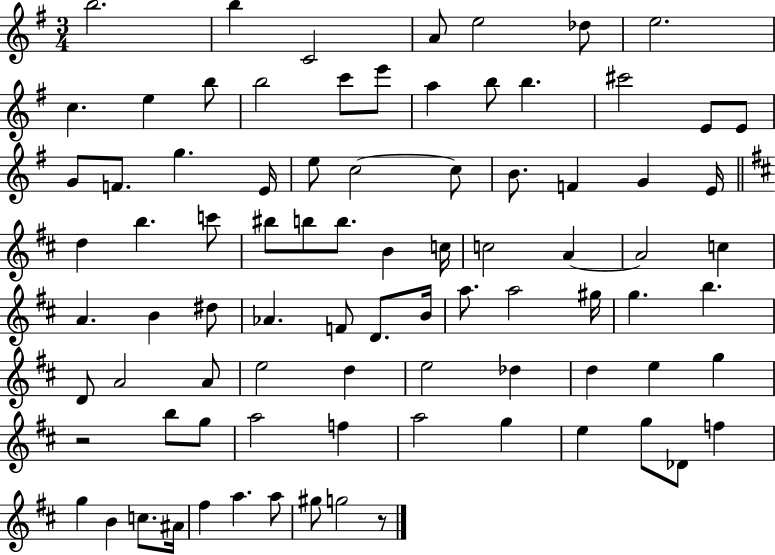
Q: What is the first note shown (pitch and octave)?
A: B5